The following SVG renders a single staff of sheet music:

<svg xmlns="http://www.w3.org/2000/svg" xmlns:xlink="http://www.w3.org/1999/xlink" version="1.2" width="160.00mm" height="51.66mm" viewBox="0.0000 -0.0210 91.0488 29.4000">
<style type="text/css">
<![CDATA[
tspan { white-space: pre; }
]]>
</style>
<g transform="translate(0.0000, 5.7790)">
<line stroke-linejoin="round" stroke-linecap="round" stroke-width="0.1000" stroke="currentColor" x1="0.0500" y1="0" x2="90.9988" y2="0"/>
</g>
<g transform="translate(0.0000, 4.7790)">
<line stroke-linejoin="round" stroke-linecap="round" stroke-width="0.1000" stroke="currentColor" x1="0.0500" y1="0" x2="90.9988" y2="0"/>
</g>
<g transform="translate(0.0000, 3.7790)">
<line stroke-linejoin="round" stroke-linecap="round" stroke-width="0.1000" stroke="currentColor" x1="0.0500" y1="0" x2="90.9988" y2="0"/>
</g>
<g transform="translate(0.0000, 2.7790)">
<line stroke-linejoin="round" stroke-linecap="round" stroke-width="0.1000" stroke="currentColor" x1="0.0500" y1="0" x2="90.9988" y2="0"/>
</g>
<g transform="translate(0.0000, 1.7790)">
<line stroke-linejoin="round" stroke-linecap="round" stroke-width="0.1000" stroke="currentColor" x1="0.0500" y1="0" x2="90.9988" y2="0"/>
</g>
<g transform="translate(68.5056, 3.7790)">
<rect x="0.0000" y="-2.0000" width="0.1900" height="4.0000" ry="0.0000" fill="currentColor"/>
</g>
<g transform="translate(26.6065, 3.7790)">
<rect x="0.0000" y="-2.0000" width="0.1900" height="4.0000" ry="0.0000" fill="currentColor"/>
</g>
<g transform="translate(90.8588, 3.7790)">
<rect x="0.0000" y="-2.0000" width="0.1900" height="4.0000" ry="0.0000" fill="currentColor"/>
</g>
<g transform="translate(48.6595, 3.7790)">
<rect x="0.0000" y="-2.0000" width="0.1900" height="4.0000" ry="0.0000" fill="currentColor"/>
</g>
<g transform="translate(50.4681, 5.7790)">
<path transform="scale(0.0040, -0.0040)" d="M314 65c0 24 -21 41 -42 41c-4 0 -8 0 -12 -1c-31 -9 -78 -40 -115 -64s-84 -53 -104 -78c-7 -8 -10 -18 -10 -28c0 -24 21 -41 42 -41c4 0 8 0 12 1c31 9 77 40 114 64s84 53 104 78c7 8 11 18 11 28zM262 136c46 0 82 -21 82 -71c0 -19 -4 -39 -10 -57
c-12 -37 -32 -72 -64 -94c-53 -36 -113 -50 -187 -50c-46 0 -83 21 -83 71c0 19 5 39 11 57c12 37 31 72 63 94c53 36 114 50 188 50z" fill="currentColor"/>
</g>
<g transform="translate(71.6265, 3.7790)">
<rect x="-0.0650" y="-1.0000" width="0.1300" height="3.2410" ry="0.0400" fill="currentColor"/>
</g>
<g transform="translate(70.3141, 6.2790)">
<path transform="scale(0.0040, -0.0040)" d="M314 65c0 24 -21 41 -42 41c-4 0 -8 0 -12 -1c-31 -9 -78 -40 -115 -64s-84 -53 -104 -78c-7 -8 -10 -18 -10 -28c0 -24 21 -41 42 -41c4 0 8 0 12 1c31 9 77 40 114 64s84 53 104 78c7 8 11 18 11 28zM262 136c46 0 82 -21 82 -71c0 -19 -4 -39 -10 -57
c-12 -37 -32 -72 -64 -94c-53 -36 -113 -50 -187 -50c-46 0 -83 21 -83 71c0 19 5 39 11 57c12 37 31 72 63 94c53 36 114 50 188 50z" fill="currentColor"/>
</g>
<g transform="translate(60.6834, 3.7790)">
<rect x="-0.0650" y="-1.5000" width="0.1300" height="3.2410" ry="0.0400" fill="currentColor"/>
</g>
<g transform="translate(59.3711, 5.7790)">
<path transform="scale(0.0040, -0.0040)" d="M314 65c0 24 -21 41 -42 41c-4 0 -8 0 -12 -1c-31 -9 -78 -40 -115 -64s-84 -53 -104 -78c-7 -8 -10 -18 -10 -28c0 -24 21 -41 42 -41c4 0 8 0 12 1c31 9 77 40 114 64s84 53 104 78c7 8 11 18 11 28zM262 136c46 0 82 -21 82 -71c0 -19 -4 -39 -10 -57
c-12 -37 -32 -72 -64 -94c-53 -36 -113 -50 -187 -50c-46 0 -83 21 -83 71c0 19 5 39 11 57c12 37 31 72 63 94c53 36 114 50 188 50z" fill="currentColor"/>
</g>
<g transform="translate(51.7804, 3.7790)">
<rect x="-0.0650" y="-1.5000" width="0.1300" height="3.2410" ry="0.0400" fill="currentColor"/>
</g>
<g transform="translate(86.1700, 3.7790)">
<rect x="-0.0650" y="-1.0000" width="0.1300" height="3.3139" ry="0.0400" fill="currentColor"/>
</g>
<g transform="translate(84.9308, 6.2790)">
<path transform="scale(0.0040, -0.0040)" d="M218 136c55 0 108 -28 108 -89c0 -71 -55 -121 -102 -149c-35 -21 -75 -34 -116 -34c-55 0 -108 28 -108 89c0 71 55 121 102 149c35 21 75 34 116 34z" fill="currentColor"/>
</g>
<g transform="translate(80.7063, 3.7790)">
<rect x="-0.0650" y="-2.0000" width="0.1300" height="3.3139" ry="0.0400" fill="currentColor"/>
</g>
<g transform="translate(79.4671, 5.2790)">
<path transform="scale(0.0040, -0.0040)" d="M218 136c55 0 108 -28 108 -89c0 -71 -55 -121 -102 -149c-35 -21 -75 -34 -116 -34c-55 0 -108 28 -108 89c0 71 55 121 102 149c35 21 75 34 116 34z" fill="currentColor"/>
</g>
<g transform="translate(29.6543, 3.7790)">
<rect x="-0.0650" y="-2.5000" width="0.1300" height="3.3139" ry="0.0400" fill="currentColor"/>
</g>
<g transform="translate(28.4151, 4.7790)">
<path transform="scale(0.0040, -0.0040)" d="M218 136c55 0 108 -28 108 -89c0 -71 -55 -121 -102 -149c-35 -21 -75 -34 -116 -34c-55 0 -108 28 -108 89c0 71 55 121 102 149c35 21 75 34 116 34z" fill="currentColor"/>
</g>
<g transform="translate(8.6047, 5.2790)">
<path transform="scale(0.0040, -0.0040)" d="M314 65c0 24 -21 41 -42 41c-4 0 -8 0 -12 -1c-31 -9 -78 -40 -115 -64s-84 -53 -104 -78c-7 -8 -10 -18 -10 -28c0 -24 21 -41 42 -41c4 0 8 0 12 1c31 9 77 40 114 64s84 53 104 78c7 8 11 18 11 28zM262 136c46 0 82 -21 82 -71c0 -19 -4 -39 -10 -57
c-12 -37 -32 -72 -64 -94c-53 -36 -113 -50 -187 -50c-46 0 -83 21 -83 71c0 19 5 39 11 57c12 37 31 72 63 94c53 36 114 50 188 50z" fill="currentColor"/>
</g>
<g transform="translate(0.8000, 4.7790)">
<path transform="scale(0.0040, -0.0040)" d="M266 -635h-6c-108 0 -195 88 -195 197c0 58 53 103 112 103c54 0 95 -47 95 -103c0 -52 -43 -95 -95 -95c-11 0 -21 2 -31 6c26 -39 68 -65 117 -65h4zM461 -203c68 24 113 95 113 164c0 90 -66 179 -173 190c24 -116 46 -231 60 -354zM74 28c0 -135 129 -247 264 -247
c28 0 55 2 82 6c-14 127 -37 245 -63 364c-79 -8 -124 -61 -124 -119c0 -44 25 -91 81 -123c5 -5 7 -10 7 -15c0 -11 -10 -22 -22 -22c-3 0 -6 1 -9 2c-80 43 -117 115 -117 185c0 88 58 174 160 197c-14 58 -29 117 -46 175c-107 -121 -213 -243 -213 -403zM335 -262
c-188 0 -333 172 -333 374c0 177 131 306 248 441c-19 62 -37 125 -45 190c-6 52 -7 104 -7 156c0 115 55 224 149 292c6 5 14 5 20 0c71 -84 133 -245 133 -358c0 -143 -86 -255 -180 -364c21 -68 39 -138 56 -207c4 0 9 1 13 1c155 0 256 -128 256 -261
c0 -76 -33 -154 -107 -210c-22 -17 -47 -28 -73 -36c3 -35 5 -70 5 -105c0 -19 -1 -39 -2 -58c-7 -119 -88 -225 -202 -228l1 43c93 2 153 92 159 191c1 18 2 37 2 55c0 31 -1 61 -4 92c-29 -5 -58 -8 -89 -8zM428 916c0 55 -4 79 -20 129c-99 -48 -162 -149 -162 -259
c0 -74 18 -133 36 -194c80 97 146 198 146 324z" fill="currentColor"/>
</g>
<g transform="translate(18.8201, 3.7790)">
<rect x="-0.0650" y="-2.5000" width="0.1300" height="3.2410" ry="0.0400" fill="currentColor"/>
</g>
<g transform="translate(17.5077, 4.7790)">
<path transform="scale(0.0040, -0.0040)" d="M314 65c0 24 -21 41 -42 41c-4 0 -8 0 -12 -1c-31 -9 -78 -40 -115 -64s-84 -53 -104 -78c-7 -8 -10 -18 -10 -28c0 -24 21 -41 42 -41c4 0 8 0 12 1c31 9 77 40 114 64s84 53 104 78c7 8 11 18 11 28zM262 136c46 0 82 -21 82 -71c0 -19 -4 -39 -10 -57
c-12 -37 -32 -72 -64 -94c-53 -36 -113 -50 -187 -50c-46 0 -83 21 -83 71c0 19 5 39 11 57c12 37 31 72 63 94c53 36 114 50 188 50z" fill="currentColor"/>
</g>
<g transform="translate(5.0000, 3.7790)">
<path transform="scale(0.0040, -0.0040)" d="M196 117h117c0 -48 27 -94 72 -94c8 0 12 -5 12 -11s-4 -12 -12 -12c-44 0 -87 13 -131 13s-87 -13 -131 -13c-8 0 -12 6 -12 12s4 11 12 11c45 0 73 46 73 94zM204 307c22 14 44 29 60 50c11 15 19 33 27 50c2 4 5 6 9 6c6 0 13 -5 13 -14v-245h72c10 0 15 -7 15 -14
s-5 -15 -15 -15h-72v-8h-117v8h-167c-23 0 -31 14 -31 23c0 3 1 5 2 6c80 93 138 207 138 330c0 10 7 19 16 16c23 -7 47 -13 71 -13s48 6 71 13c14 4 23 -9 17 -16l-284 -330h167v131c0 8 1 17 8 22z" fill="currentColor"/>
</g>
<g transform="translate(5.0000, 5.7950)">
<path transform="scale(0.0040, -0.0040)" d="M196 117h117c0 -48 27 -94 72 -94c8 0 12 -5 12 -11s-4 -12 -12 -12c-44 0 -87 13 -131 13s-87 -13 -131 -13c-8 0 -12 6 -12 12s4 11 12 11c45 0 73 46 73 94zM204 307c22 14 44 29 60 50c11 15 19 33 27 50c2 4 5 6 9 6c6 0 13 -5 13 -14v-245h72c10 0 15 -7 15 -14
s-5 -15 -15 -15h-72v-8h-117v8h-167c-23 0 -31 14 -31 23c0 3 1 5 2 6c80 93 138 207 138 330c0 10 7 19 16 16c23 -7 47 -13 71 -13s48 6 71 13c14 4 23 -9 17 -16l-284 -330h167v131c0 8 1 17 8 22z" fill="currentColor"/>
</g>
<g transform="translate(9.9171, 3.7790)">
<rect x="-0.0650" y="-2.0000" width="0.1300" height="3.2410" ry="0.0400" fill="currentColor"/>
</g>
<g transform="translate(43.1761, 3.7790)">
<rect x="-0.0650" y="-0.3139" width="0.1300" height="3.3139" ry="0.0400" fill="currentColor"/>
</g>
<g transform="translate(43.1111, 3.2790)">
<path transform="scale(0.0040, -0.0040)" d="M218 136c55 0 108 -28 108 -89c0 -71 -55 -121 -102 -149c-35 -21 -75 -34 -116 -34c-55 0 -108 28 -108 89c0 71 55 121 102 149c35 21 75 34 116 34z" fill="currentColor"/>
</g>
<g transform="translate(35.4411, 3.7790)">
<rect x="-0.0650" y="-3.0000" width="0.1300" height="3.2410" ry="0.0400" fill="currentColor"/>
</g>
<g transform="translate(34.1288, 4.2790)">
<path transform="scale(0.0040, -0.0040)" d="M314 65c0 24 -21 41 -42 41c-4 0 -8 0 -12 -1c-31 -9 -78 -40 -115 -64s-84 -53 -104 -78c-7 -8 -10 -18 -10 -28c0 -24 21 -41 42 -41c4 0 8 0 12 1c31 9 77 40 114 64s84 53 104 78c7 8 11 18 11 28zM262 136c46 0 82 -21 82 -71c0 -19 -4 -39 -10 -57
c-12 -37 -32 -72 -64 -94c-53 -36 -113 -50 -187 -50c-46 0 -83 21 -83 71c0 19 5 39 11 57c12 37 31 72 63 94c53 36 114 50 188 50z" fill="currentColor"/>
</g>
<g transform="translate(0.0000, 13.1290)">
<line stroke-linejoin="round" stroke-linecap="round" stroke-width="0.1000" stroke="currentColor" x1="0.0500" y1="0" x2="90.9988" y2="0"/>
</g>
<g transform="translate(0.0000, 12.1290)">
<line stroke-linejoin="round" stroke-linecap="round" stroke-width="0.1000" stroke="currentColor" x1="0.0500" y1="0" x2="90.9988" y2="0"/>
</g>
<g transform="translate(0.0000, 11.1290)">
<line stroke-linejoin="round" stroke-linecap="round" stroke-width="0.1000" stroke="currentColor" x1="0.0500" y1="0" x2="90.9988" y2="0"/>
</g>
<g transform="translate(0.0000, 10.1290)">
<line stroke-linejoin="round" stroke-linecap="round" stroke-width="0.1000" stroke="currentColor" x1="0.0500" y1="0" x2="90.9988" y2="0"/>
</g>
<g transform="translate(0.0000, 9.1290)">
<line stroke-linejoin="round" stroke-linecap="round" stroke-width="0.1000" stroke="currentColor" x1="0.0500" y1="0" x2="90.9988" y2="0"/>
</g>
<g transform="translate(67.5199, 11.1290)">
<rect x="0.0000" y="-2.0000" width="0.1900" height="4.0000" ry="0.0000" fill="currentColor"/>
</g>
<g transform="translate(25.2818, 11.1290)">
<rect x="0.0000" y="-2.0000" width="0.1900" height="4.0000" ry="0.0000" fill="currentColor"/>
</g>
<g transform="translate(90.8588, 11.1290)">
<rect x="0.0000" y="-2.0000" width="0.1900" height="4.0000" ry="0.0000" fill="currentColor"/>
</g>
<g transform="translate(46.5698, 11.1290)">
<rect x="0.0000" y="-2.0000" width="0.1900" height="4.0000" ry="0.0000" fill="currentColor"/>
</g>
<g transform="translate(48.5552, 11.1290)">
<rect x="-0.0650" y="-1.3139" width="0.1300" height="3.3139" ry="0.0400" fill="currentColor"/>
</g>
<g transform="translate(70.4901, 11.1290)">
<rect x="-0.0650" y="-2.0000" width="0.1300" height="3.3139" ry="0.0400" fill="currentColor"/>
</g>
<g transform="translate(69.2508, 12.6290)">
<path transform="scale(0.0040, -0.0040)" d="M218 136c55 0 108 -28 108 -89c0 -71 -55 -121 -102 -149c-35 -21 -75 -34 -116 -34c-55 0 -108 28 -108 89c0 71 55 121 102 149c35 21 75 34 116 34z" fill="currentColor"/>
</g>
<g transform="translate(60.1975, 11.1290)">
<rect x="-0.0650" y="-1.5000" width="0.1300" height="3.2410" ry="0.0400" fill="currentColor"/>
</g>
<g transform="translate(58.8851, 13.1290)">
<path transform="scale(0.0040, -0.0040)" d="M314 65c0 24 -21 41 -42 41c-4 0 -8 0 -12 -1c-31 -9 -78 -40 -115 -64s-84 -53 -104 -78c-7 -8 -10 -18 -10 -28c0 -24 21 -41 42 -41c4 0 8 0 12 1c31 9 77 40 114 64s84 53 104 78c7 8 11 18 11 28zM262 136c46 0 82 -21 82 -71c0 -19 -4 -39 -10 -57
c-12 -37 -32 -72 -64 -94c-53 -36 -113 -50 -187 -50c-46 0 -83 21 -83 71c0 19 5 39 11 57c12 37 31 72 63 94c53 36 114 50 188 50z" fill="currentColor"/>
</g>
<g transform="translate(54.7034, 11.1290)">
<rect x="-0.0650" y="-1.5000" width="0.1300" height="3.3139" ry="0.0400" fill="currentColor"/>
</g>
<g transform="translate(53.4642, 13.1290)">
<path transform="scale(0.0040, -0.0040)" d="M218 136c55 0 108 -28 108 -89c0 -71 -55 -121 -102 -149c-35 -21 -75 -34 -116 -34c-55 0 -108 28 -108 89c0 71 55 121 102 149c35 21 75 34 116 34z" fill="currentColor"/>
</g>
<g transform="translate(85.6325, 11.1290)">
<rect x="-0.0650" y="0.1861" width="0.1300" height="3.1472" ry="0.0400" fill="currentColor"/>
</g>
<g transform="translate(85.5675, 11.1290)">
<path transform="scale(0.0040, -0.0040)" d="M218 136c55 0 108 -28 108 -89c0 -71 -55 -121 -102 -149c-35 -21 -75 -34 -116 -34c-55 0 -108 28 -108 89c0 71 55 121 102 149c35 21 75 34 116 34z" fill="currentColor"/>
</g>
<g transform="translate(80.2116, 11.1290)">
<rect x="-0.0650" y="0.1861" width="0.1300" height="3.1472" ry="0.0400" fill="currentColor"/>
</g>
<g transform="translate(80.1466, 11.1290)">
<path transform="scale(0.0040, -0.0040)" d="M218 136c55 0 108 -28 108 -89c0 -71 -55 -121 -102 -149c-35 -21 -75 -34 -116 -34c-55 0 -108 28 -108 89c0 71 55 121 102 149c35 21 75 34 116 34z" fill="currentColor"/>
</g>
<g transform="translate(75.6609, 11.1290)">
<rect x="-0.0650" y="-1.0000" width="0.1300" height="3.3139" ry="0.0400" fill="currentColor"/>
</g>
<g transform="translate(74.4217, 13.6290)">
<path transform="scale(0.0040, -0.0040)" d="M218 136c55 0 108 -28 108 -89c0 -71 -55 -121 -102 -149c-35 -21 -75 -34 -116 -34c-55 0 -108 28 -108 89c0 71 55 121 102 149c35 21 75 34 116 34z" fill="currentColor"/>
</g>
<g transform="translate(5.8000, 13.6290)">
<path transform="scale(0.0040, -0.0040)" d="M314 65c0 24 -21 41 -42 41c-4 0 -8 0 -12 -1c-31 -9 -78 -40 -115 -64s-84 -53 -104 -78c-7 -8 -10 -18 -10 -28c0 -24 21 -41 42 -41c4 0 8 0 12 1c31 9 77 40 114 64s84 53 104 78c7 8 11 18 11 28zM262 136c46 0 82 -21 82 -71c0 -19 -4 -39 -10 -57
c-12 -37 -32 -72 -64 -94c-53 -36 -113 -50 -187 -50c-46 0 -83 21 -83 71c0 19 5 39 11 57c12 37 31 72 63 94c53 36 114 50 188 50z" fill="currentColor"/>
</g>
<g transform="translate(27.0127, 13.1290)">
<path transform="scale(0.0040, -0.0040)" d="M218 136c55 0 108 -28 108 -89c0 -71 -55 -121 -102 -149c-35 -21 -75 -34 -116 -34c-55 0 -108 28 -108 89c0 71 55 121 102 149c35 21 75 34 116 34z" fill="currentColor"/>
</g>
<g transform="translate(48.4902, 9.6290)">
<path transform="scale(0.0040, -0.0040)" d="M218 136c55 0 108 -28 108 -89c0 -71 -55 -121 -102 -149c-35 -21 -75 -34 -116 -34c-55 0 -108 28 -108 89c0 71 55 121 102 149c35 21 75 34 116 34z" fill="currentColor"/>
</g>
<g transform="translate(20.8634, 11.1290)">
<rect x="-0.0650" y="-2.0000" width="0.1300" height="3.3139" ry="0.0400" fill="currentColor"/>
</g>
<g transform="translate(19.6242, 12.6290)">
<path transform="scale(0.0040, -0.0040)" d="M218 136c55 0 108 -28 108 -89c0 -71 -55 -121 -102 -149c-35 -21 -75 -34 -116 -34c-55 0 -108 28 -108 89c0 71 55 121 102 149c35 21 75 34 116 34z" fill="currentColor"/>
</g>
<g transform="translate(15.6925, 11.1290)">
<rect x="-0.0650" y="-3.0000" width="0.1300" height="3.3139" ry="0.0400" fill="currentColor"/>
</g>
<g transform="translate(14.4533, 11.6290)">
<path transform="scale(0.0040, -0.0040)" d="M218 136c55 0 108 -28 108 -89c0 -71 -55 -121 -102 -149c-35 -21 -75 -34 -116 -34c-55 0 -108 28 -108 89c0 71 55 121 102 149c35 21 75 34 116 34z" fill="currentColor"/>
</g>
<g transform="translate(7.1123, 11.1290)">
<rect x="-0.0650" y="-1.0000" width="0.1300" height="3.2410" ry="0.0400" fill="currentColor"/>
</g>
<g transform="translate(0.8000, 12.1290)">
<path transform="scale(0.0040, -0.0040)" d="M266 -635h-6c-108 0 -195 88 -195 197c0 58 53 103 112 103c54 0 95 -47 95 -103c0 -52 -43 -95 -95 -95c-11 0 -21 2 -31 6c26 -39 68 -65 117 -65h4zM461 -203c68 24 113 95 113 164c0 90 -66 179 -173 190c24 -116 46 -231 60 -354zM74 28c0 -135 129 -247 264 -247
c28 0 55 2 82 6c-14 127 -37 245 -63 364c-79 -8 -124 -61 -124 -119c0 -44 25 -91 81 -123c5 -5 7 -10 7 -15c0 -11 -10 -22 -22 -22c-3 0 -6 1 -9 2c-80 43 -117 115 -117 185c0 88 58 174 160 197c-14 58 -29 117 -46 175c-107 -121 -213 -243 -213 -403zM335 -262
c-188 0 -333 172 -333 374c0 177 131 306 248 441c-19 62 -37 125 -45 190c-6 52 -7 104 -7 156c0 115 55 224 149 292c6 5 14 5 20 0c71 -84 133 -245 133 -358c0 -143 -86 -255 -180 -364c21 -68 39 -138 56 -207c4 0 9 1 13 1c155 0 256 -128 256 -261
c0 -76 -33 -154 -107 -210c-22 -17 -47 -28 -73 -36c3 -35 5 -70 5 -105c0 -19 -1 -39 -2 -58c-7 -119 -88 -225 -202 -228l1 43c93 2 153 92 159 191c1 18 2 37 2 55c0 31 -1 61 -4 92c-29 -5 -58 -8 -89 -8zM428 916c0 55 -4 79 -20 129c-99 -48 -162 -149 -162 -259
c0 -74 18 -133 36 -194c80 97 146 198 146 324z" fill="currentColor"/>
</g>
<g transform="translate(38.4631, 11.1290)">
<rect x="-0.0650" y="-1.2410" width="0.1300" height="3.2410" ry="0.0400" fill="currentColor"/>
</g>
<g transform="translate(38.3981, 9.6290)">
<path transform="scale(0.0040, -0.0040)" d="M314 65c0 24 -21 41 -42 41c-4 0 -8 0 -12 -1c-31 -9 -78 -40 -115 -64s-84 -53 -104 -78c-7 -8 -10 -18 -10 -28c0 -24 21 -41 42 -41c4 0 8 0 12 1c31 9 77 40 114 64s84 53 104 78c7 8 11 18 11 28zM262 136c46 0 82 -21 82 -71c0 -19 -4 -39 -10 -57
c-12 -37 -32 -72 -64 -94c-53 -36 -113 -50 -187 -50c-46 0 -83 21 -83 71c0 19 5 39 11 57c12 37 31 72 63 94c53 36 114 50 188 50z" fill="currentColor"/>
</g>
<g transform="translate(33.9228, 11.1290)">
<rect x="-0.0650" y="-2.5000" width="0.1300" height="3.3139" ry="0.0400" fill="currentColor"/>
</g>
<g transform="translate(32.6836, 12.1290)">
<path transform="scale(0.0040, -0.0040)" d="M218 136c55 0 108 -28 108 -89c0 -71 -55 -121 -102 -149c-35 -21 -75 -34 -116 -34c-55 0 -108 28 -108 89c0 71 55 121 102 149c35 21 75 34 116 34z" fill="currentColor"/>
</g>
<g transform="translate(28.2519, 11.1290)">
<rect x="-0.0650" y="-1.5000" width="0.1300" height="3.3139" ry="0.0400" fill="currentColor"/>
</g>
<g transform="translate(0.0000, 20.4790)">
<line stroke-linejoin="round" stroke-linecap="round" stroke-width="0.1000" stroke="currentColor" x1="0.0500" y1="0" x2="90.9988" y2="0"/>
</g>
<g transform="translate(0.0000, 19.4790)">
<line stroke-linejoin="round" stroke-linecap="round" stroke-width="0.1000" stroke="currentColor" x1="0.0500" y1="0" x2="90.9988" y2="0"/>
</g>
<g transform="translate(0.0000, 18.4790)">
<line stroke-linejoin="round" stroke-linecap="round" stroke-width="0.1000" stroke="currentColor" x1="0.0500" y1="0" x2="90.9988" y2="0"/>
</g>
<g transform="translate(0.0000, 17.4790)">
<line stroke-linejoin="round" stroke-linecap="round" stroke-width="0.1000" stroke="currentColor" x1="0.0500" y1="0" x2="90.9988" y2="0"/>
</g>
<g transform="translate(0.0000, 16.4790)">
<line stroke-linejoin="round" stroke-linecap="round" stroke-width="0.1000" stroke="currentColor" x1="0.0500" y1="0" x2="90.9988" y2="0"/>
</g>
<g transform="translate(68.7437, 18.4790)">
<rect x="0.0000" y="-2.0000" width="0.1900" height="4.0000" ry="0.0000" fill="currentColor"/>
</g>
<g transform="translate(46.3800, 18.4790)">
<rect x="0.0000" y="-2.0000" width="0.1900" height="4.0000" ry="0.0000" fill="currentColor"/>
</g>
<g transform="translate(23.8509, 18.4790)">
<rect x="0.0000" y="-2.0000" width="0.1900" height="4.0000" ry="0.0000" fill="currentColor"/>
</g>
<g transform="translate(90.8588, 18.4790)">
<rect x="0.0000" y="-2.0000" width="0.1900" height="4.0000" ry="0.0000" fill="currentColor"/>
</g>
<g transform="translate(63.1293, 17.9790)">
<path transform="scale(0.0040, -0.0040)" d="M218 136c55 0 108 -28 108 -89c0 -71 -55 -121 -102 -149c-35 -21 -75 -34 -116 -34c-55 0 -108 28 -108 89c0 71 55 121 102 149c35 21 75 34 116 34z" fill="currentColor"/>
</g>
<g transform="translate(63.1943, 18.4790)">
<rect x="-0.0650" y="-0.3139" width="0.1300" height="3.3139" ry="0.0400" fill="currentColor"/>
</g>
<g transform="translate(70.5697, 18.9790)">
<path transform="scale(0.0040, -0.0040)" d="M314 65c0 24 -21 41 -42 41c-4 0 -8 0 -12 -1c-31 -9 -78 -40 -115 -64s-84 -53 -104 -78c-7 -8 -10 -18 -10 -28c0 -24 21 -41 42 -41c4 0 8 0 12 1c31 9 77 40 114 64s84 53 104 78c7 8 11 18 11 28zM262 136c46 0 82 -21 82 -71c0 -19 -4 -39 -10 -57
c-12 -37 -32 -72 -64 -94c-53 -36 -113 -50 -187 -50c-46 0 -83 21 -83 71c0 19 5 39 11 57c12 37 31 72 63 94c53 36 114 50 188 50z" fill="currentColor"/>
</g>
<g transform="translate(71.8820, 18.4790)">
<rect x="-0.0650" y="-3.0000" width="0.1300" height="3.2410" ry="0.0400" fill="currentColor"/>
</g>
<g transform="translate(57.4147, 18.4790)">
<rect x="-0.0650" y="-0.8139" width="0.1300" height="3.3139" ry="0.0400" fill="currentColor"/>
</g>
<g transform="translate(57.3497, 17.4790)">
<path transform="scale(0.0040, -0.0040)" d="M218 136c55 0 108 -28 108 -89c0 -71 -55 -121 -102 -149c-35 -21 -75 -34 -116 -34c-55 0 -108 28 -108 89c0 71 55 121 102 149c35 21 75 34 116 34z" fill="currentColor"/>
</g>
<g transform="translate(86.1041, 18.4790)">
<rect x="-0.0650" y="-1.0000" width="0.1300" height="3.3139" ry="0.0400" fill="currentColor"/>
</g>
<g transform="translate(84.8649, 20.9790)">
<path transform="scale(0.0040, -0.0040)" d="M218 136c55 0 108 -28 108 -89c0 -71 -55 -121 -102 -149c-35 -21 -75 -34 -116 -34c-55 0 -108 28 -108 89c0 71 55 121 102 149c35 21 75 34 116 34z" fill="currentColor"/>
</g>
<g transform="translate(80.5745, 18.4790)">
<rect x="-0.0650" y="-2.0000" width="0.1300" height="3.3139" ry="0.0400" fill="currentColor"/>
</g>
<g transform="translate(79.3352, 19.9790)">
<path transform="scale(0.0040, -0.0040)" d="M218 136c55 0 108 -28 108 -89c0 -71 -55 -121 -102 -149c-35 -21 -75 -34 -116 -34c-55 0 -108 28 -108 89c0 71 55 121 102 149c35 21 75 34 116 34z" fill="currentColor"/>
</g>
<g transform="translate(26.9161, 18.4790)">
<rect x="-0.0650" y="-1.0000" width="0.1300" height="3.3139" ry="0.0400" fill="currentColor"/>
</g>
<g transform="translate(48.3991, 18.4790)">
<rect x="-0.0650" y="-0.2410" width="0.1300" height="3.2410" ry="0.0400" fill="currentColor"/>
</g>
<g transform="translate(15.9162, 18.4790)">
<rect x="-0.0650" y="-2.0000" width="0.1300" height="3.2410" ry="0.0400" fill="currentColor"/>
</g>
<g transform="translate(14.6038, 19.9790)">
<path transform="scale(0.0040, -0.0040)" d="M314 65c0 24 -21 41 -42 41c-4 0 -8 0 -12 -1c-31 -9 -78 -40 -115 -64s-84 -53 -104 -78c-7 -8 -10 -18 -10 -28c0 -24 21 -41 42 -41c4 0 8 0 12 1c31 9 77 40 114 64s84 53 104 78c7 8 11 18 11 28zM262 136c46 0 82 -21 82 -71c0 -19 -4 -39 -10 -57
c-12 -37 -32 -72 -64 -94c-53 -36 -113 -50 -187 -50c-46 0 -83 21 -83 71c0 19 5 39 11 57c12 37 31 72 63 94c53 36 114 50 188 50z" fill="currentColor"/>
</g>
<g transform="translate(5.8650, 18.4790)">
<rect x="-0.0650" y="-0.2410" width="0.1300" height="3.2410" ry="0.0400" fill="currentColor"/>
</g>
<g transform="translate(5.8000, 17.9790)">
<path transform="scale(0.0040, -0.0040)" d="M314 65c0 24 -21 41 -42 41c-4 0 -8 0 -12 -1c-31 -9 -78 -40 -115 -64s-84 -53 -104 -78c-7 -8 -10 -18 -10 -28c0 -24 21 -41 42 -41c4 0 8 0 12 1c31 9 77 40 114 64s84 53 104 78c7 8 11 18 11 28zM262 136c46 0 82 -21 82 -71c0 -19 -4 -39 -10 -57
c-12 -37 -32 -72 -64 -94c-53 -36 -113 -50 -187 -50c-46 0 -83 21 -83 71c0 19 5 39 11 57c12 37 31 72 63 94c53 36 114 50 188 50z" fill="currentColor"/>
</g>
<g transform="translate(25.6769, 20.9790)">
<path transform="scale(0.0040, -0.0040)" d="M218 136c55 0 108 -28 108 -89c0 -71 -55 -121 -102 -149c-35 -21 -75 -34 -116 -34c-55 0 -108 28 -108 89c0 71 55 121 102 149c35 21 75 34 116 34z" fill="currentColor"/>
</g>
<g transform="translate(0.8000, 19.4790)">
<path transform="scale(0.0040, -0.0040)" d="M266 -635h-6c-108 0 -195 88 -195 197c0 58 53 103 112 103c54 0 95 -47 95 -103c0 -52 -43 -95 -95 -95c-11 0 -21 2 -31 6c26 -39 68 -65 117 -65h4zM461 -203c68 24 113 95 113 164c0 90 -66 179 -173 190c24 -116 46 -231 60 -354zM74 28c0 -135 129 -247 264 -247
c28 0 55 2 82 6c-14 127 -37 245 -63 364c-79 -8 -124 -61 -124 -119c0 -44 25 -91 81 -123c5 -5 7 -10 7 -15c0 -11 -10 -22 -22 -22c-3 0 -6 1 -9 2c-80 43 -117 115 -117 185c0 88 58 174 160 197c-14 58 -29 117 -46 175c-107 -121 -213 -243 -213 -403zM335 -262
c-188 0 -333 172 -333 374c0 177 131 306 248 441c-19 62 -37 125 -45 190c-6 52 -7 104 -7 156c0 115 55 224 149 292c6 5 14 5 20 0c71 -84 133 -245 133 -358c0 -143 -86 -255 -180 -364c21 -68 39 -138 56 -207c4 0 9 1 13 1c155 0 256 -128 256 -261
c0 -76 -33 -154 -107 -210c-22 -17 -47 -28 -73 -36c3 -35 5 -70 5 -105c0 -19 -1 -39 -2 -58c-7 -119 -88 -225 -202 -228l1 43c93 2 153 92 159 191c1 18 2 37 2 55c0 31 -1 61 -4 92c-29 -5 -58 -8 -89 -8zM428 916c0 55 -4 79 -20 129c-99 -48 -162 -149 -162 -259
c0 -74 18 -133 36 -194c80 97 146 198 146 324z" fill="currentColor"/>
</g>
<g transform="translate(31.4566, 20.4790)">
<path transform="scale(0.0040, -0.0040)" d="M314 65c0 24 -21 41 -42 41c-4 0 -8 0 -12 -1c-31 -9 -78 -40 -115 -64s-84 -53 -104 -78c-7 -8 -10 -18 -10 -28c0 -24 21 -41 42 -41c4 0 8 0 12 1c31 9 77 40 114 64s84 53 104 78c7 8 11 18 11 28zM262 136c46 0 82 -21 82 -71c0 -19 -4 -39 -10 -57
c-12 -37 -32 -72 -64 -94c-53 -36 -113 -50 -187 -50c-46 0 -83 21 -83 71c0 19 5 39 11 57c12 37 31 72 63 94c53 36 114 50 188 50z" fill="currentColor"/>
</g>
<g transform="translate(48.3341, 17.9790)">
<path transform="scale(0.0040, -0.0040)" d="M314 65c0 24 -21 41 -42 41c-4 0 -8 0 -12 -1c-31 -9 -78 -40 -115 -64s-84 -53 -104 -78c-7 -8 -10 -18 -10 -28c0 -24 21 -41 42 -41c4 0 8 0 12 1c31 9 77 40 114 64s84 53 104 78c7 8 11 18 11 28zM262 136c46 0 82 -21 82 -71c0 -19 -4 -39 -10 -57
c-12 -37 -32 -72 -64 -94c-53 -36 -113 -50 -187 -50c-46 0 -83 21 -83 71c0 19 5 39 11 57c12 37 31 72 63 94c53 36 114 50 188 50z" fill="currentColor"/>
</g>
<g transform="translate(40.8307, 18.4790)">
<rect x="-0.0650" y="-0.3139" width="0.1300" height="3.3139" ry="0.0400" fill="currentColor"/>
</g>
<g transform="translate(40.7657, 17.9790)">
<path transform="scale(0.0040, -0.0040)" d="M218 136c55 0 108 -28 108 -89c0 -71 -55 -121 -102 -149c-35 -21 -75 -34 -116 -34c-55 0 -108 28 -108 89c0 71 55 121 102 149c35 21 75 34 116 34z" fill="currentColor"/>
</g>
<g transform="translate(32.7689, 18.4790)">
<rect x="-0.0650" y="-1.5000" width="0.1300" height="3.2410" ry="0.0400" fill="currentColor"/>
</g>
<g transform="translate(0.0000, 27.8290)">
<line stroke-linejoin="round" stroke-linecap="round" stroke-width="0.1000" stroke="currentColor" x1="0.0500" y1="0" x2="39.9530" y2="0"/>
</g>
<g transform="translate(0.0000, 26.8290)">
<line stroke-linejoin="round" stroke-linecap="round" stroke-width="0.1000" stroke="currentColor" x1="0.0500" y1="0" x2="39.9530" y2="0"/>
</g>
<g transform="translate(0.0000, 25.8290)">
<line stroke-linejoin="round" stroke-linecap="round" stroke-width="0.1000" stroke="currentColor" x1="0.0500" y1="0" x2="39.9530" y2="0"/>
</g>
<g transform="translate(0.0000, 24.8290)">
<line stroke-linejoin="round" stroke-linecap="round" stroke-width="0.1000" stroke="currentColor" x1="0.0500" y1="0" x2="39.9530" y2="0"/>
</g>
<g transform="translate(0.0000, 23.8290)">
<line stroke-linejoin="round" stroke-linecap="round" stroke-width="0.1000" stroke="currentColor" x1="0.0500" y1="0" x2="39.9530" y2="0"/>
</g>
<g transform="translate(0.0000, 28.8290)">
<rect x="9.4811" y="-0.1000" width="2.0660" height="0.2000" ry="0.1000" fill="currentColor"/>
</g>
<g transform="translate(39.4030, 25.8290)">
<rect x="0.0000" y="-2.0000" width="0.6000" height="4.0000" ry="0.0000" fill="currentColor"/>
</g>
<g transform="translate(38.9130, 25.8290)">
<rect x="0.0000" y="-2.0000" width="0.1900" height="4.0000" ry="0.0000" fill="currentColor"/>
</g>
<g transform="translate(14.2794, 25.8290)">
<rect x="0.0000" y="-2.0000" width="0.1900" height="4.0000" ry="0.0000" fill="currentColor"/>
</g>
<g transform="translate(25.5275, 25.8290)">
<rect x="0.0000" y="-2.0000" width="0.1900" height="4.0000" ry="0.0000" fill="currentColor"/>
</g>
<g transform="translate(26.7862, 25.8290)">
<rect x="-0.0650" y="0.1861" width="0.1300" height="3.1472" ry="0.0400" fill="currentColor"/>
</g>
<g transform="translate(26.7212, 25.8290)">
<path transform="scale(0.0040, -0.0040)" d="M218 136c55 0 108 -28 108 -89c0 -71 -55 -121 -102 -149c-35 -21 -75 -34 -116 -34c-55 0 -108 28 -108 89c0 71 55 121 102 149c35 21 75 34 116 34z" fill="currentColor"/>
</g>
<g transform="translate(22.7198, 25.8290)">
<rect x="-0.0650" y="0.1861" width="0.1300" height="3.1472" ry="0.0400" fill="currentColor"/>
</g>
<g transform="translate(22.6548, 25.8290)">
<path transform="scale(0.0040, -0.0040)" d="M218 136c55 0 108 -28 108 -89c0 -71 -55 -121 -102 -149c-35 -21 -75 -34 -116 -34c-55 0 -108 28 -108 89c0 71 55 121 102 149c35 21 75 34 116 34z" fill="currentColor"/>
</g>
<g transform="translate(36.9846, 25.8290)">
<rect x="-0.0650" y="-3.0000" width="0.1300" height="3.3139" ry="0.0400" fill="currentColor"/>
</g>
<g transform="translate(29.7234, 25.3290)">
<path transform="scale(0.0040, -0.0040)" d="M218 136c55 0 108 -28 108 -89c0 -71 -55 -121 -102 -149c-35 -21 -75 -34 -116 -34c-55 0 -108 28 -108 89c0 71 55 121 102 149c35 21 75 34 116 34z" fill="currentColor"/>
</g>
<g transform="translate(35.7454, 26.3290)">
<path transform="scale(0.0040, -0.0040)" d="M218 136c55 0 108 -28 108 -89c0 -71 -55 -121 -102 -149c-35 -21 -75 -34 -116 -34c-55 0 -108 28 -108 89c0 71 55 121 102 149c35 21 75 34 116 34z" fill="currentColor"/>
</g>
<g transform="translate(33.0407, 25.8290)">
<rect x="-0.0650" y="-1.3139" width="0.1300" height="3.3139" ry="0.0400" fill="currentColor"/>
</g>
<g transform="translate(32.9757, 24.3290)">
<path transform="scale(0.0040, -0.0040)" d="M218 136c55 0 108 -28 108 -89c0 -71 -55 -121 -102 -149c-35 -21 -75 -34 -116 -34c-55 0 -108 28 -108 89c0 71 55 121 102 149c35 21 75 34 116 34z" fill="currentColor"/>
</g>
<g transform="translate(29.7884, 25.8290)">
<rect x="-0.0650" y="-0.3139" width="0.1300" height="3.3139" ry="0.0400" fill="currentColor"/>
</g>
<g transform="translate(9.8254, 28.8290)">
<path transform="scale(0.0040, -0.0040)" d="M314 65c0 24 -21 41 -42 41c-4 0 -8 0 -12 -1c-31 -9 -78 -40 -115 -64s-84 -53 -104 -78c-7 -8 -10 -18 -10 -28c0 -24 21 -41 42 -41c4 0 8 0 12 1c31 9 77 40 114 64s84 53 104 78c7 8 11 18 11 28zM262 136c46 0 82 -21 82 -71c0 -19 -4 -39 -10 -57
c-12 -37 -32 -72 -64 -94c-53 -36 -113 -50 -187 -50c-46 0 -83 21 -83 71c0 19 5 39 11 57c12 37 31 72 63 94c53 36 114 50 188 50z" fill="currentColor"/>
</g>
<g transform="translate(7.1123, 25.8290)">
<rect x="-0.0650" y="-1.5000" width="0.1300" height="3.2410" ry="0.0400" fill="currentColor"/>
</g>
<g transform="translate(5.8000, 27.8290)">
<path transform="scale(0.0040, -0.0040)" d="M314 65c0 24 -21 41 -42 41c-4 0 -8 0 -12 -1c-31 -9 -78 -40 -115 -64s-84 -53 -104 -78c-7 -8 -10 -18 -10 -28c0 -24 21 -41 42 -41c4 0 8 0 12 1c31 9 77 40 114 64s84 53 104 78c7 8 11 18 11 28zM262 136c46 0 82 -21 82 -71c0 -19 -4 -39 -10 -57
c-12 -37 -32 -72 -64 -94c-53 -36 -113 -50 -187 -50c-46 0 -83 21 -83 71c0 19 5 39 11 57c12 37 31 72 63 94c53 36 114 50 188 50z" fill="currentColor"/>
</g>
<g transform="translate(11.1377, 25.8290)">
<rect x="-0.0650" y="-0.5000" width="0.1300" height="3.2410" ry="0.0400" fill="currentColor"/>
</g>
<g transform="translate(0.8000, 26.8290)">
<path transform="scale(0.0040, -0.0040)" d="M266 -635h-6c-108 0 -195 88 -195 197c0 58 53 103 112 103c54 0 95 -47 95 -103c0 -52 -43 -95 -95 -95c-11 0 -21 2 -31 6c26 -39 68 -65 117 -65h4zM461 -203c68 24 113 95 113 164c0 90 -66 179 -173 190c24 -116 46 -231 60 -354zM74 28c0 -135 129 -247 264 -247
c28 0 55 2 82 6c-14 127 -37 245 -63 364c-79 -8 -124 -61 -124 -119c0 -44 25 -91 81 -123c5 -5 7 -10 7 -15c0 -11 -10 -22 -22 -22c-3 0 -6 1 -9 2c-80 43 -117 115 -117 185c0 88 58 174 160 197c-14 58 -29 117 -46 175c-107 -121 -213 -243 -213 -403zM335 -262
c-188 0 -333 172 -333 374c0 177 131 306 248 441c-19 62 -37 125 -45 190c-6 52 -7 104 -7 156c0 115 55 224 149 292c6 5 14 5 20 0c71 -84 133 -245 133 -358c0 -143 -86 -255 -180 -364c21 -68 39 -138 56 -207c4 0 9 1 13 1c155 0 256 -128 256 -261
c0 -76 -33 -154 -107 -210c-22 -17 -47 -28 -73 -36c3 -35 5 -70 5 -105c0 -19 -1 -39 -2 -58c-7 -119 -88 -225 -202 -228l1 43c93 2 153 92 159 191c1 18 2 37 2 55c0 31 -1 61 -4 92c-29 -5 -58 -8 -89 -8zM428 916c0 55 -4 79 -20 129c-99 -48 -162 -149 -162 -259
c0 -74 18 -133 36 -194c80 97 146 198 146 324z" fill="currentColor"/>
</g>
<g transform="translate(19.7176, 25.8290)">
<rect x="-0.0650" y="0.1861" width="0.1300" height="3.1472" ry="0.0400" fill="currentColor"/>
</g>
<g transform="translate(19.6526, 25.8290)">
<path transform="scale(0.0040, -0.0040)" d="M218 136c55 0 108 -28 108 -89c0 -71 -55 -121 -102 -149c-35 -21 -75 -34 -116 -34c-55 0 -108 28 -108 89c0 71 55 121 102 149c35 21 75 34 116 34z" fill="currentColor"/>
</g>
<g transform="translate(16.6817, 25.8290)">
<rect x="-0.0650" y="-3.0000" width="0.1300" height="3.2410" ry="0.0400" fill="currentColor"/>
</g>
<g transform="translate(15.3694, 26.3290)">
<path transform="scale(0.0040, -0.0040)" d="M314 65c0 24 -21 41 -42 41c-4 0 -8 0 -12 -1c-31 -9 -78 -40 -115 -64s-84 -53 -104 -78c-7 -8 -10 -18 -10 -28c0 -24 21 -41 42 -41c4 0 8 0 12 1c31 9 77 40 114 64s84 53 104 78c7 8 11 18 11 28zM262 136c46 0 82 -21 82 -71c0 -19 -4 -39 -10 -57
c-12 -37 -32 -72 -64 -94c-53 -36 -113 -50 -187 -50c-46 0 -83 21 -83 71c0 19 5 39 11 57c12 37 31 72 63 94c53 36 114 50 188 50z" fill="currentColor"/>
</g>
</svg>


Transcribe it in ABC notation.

X:1
T:
M:4/4
L:1/8
K:C
F4 G4 | G2 A4 c2 | E4 E4 | D4 F2 D2 |
D4 A2 F2 | E2 G2 e4 | e2 E2 E4 | F2 D2 B2 B2 |
c4 F4 | D2 E4 c2 | c4 d2 c2 | A4 F2 D2 |
E4 C4 | A4 B2 B2 | B2 c2 e2 A2 |]